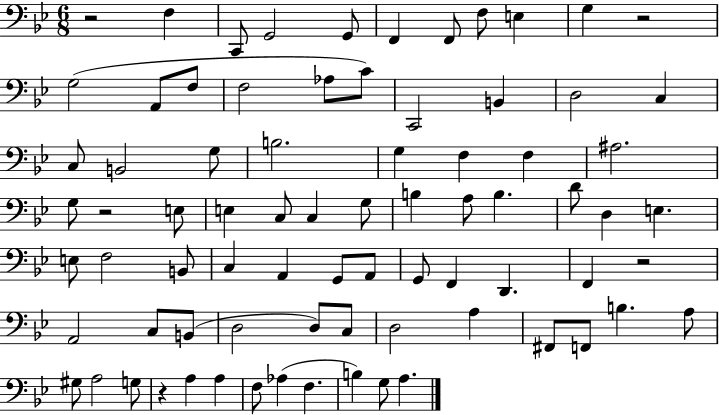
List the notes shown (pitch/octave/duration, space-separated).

R/h F3/q C2/e G2/h G2/e F2/q F2/e F3/e E3/q G3/q R/h G3/h A2/e F3/e F3/h Ab3/e C4/e C2/h B2/q D3/h C3/q C3/e B2/h G3/e B3/h. G3/q F3/q F3/q A#3/h. G3/e R/h E3/e E3/q C3/e C3/q G3/e B3/q A3/e B3/q. D4/e D3/q E3/q. E3/e F3/h B2/e C3/q A2/q G2/e A2/e G2/e F2/q D2/q. F2/q R/h A2/h C3/e B2/e D3/h D3/e C3/e D3/h A3/q F#2/e F2/e B3/q. A3/e G#3/e A3/h G3/e R/q A3/q A3/q F3/e Ab3/q F3/q. B3/q G3/e A3/q.